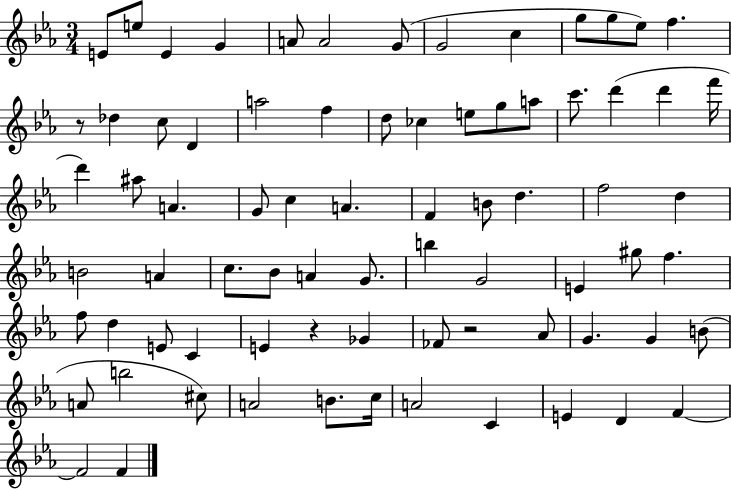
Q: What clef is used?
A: treble